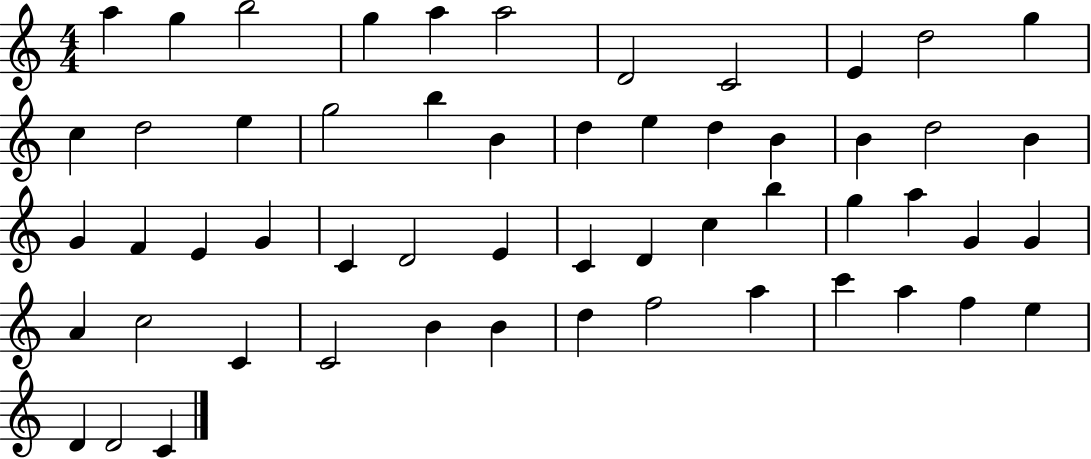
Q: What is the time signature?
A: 4/4